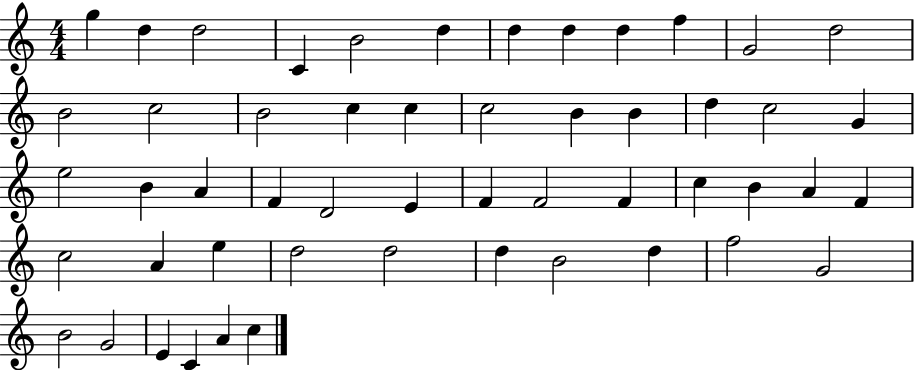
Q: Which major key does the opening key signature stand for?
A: C major